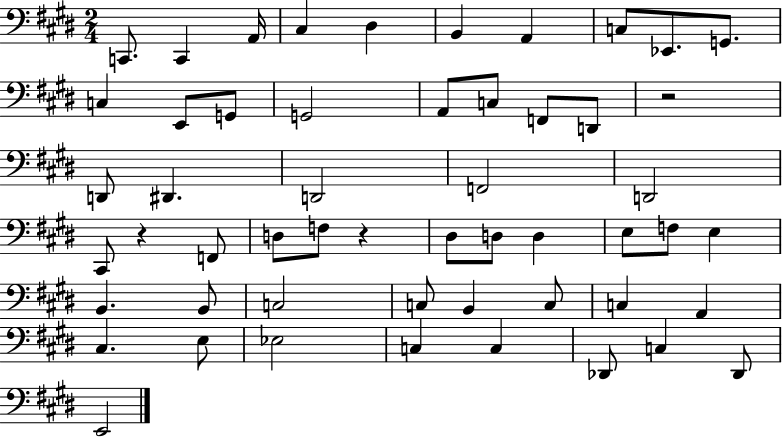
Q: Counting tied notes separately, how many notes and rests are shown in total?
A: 53